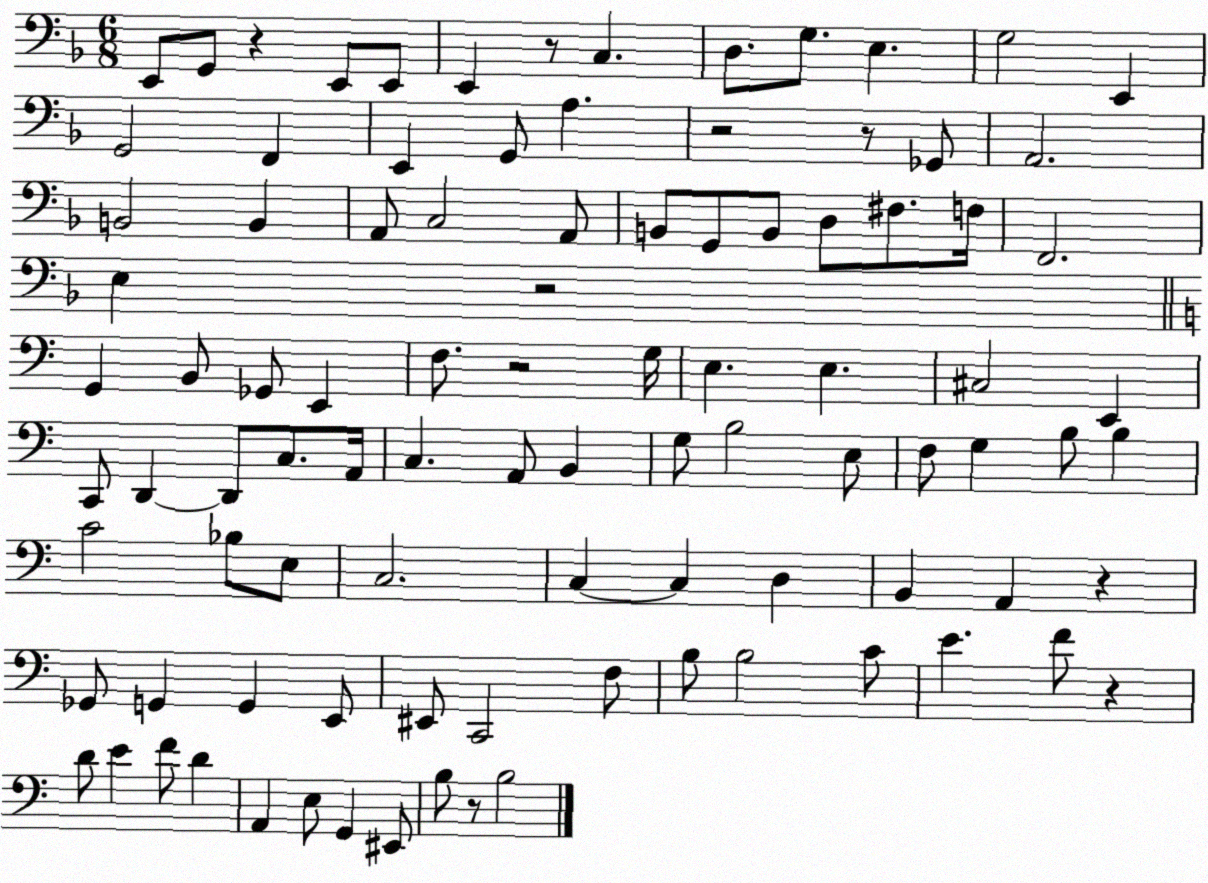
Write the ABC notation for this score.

X:1
T:
M:6/8
L:1/8
K:F clef=bass
E,, G,, z2 E,, E,, | E,,2 z C,3 | D,3/2 G,3/2 E,3 | G,4 E,,2 |
G,,4 F,,2 | E,,2 G,, A,3 | z4 z _G,, | A,,6 |
=B,,4 =B,,2 | A,, C,4 A,, | =B,, G,, =B,, D, ^F,3/2 =F,/2 | F,,6 |
E,2 z4 ||
K:C clef=bass
G,,2 B,, _G,, E,,2 | F,3/2 z4 G,/2 | E,3 E,3 | ^C,4 E,,2 |
C,, D,,2- D,, C,3/2 A,,/2 | C,3 A,, B,,2 | G, B,4 E, | F, G,2 B, B,2 |
C4 _B, E, | C,6 | C,2- C,2 D,2 | B,,2 A,,2 z2 |
_G,, =G,,2 =G,,2 E,, | ^E,, C,,4 F, | B, B,4 C | E3 F z2 |
D E2 F D2 | A,,2 E, G,,2 ^E,, | B, z B,4 |]